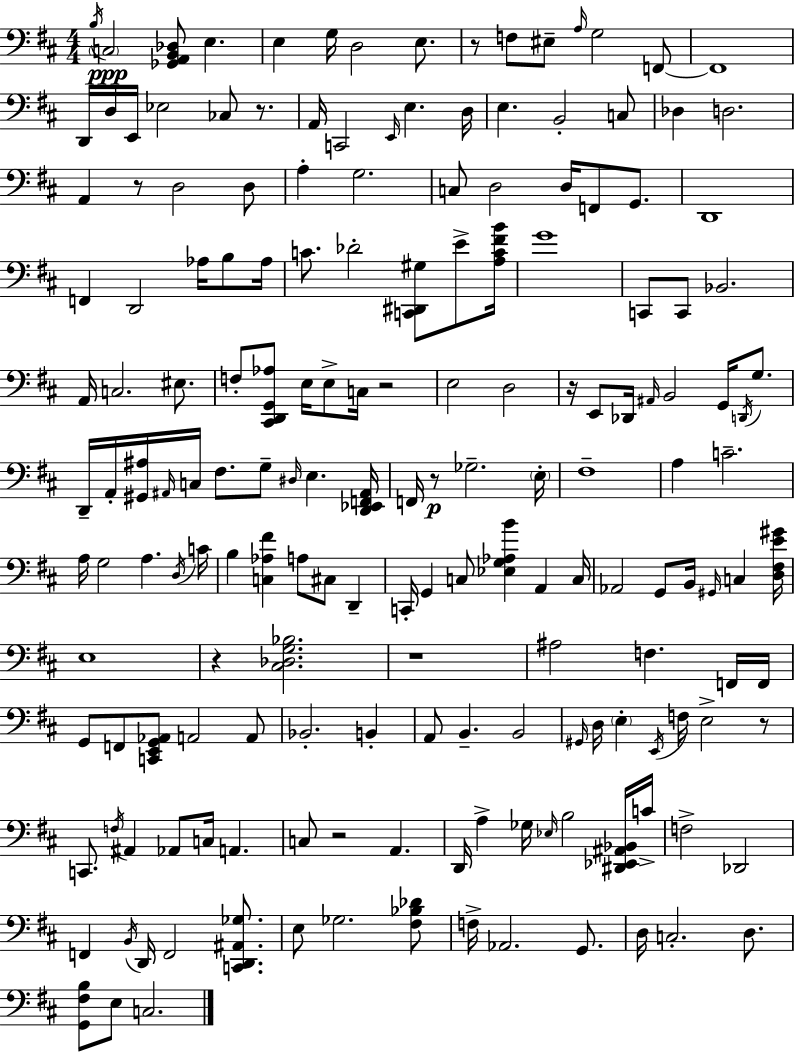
{
  \clef bass
  \numericTimeSignature
  \time 4/4
  \key d \major
  \acciaccatura { b16 }\ppp \parenthesize c2 <ges, a, b, des>8 e4. | e4 g16 d2 e8. | r8 f8 eis8-- \grace { a16 } g2 f,8~ | f,1 | \break d,16 d16 e,16 ees2 ces8 r8. | a,16 c,2 \grace { e,16 } e4. d16 | e4. b,2-. c8 | des4 d2. | \break a,4 r8 d2 d8 | a4-. g2. | c8 d2 d16 f,8 g,8. | d,1 | \break f,4 d,2 aes16 b8 aes16 | c'8. des'2-. <c, dis, gis>8 e'8-> <a c' fis' b'>16 | g'1 | c,8 c,8 bes,2. | \break a,16 c2. eis8. | f8-. <cis, d, g, aes>8 e16 e8-> c16 r2 | e2 d2 | r16 e,8 des,16 \grace { ais,16 } b,2 g,16 \acciaccatura { d,16 } g8. | \break d,16-- a,16-. <gis, ais>16 \grace { ais,16 } c16 fis8. g8-- \grace { dis16 } e4. <d, ees, f, ais,>16 | f,16 r8\p ges2.-- \parenthesize e16-. | fis1-- | a4 c'2.-- | \break a16 g2 a4. \acciaccatura { d16 } c'16 | b4 <c aes fis'>4 a8 cis8 d,4-- | c,16-. g,4 c8 <ees g aes b'>4 a,4 c16 | aes,2 g,8 b,16 \grace { gis,16 } c4 <d fis e' gis'>16 | \break e1 | r4 <cis des g bes>2. | r1 | ais2 f4. f,16 f,16 | \break g,8 f,8 <c, e, g, aes,>8 a,2 a,8 | bes,2.-. b,4-. | a,8 b,4.-- b,2 | \grace { gis,16 } d16 \parenthesize e4-. \acciaccatura { e,16 } f16 e2-> r8 | \break c,8. \acciaccatura { f16 } ais,4 aes,8 c16 a,4. | c8 r2 a,4. | d,16 a4-> ges16 \grace { ees16 } b2 <dis, ees, ais, bes,>16 c'16-> | f2-> des,2 | \break f,4 \acciaccatura { b,16 } d,16 f,2 <c, d, ais, ges>8. | e8 ges2. <fis bes des'>8 | f16-> aes,2. g,8. | d16 c2.-. d8. | \break <g, fis b>8 e8 c2. | \bar "|."
}